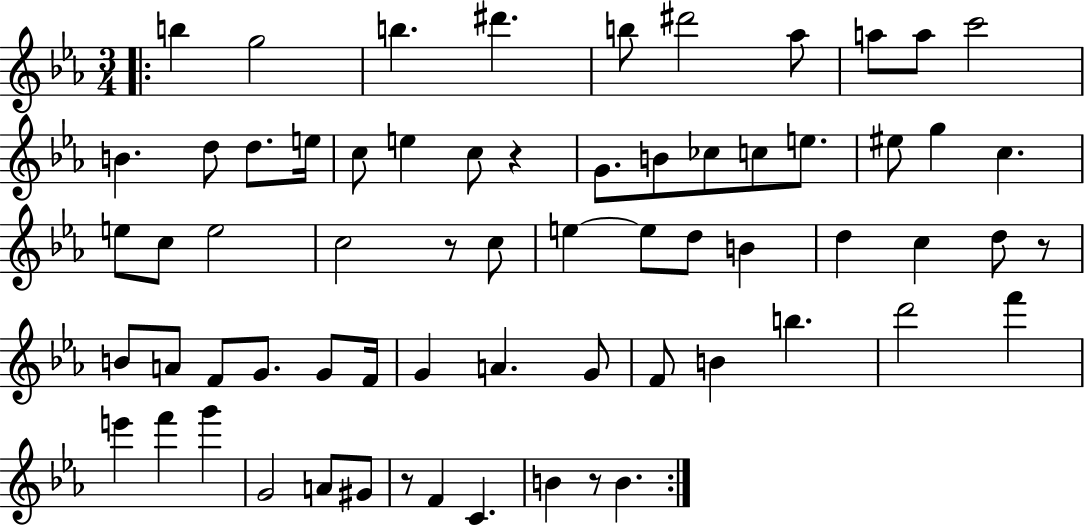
{
  \clef treble
  \numericTimeSignature
  \time 3/4
  \key ees \major
  \repeat volta 2 { \bar ".|:" b''4 g''2 | b''4. dis'''4. | b''8 dis'''2 aes''8 | a''8 a''8 c'''2 | \break b'4. d''8 d''8. e''16 | c''8 e''4 c''8 r4 | g'8. b'8 ces''8 c''8 e''8. | eis''8 g''4 c''4. | \break e''8 c''8 e''2 | c''2 r8 c''8 | e''4~ e''8 d''8 b'4 | d''4 c''4 d''8 r8 | \break b'8 a'8 f'8 g'8. g'8 f'16 | g'4 a'4. g'8 | f'8 b'4 b''4. | d'''2 f'''4 | \break e'''4 f'''4 g'''4 | g'2 a'8 gis'8 | r8 f'4 c'4. | b'4 r8 b'4. | \break }
}